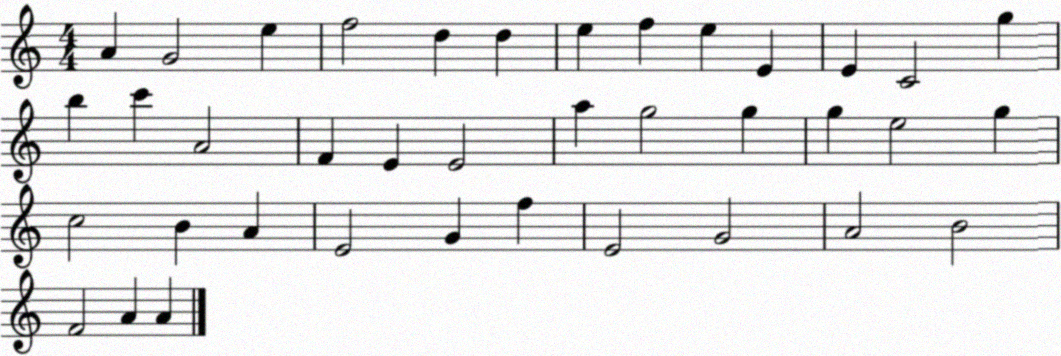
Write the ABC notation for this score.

X:1
T:
M:4/4
L:1/8
K:C
A2 G4 e2 | f4 d2 d2 | e2 f2 e2 E2 | E2 C4 g2 |
b2 c'2 A4 | F2 E2 E4 | a2 g4 g2 | g2 e4 g2 |
c4 B2 A2 | E4 G2 f2 | E4 G4 | A4 B4 |
F4 A2 A2 |]